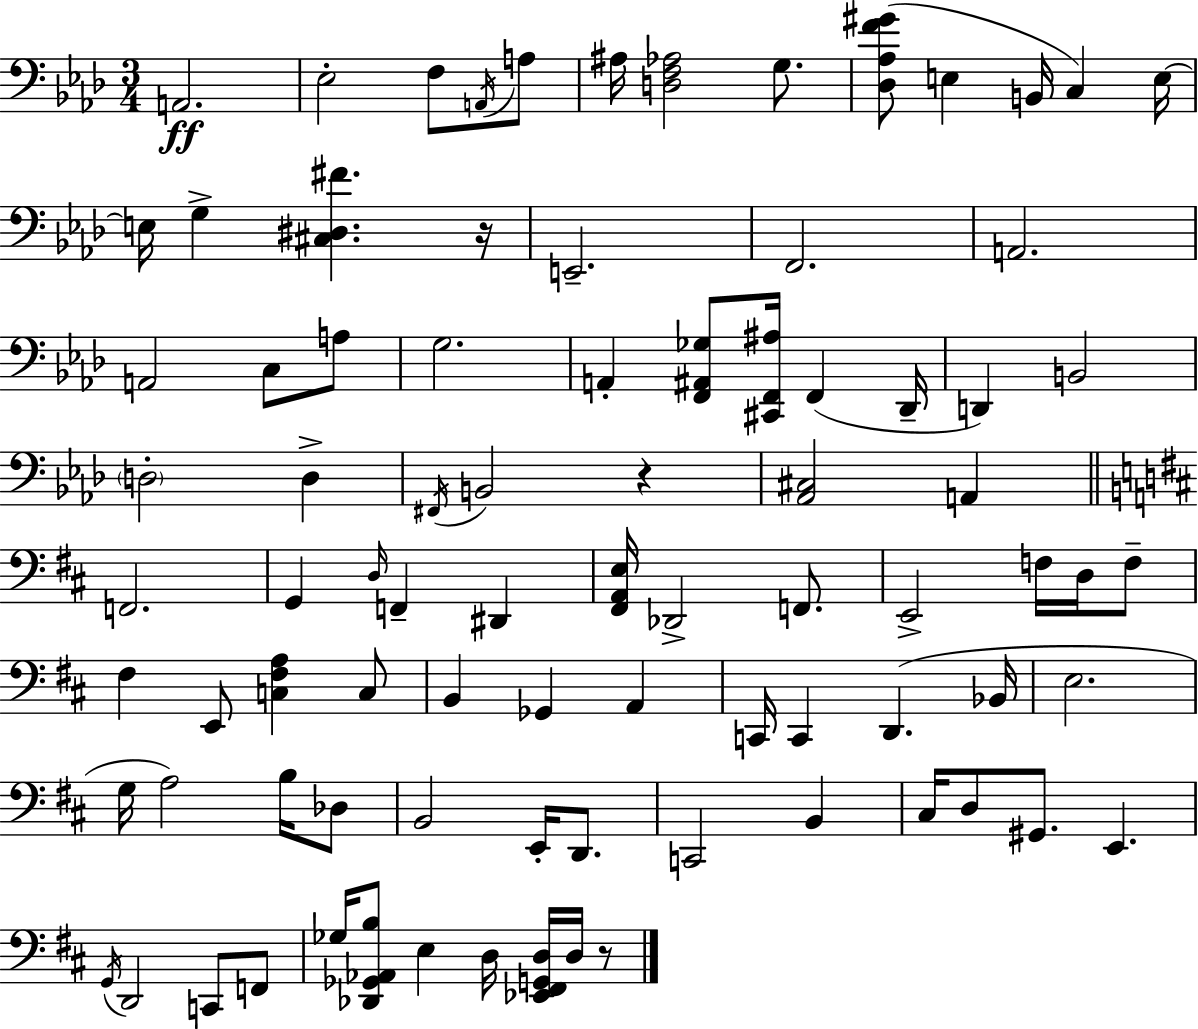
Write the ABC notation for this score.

X:1
T:
M:3/4
L:1/8
K:Fm clef=bass
!ff!=A,,6 | .E,4 F, {/=A,,/2} =A, | ^A,/2 [=D,F,_A,]4 G,3/2 | ([D,A,F^G] =E,2 =B,,/2 C,2) =E,/2- |
=E,/2 !accent!G,2 [^C,^D,^F]3 z/2 | !tenuto!=E,,6 | F,,6 | =A,,6 |
=A,,4 C, =A, | G,6 | .=A,,2 [F,,^A,,_G,] [^C,,F,,^A,]/2 (F,,2 !tenuto!D,,/2 | =D,,2) =B,,4 |
.=D,4 !accent!=D,2 | {/^F,,/2} =B,,4 z2 | [A,,^C,]4 =A,,2 ||
K:Bm clef=bass
=F,,6 | G,,2 {D,/2} !tenuto!=F,,2 ^D,,2 | [F,,A,,E,]/2 !accent!_D,,4 =F,,3/2 | !accent!E,,4 =F,/2 D,/2 !tenuto!=F, |
F,2 E,, [=C,F,A,]2 =C, | B,,2 _G,,2 A,,2 | =C,,/2 =C,,2 (D,,3 _B,,/2 | E,6 |
G,/2 A,4) B,/2 _D, | B,,4 .E,,/2 D,,3/2 | =C,,4 B,,2 | C,/2 D, ^G,,3/2 E,,3 |
{/G,,/2} D,,4 =C,, =F,, | _G,/2 [_D,,_G,,_A,,B,] E,2 =D,/2 [_E,,F,,=G,,=D,]/2 =D,/2 z |]